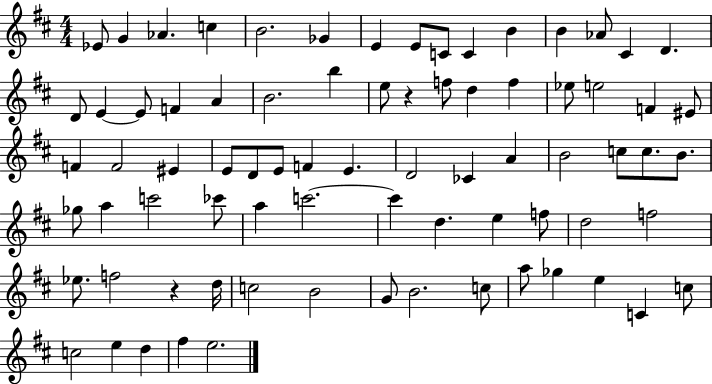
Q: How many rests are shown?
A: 2